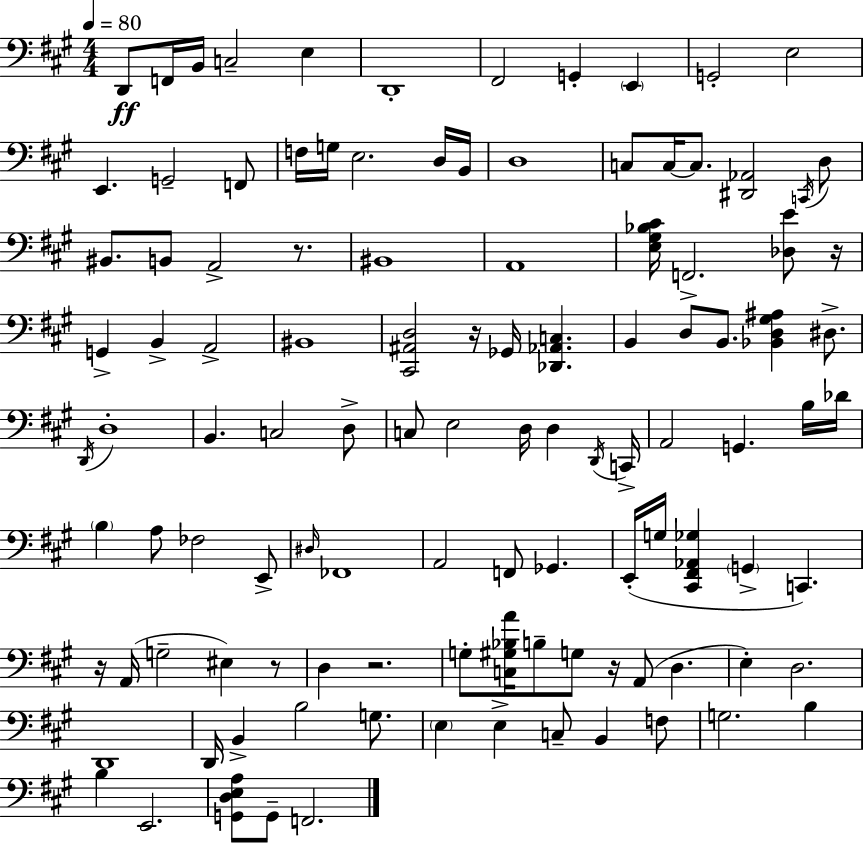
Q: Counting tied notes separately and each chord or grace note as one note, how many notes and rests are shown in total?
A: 111